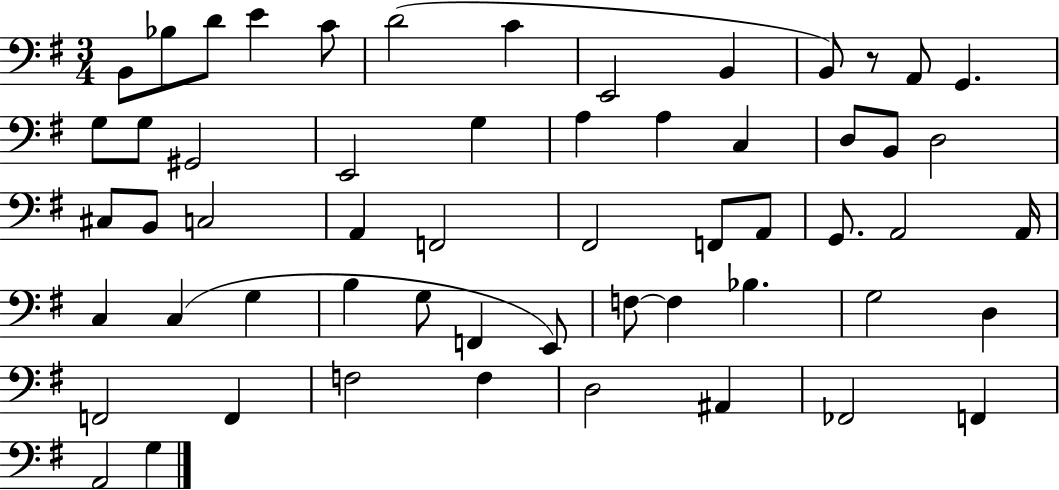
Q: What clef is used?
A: bass